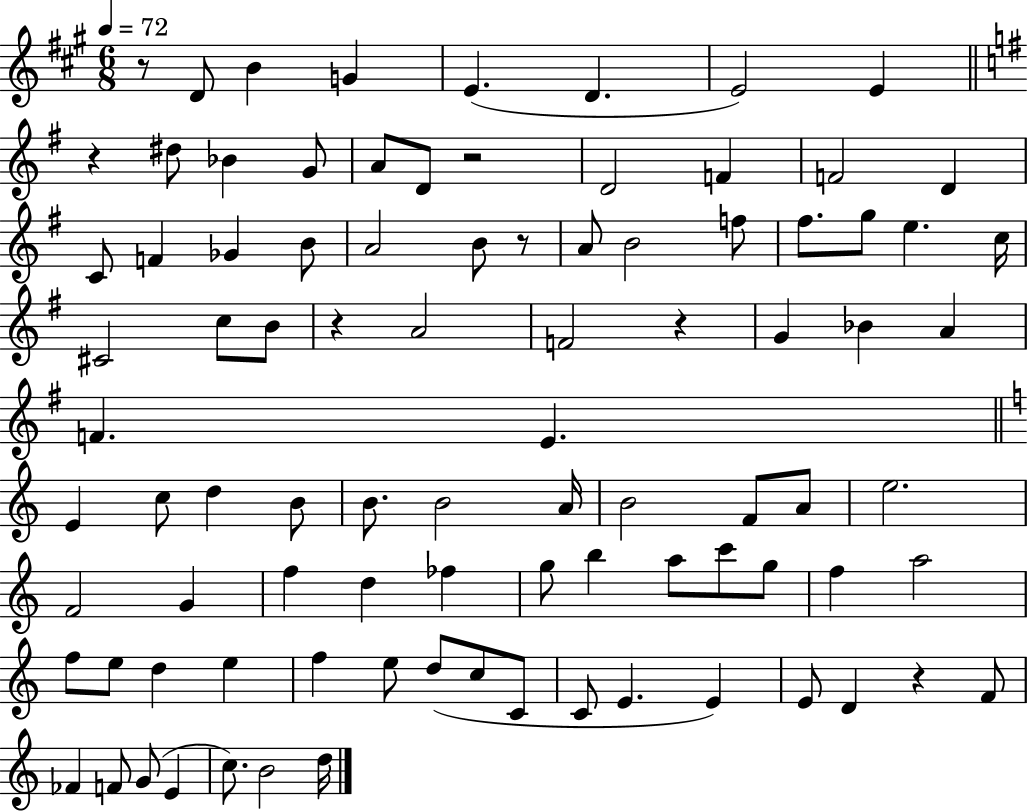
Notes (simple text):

R/e D4/e B4/q G4/q E4/q. D4/q. E4/h E4/q R/q D#5/e Bb4/q G4/e A4/e D4/e R/h D4/h F4/q F4/h D4/q C4/e F4/q Gb4/q B4/e A4/h B4/e R/e A4/e B4/h F5/e F#5/e. G5/e E5/q. C5/s C#4/h C5/e B4/e R/q A4/h F4/h R/q G4/q Bb4/q A4/q F4/q. E4/q. E4/q C5/e D5/q B4/e B4/e. B4/h A4/s B4/h F4/e A4/e E5/h. F4/h G4/q F5/q D5/q Fb5/q G5/e B5/q A5/e C6/e G5/e F5/q A5/h F5/e E5/e D5/q E5/q F5/q E5/e D5/e C5/e C4/e C4/e E4/q. E4/q E4/e D4/q R/q F4/e Fb4/q F4/e G4/e E4/q C5/e. B4/h D5/s